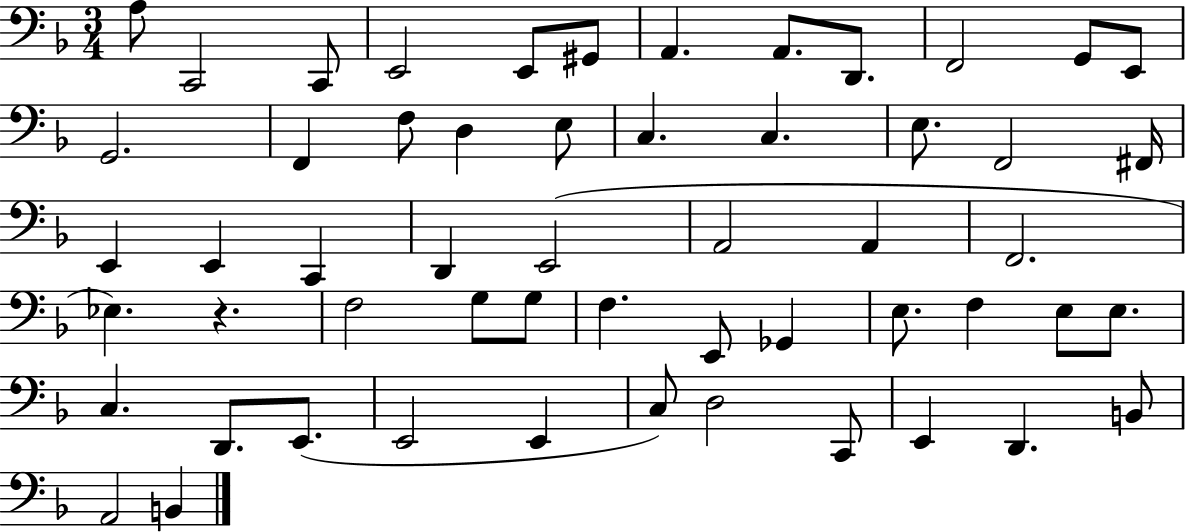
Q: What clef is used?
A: bass